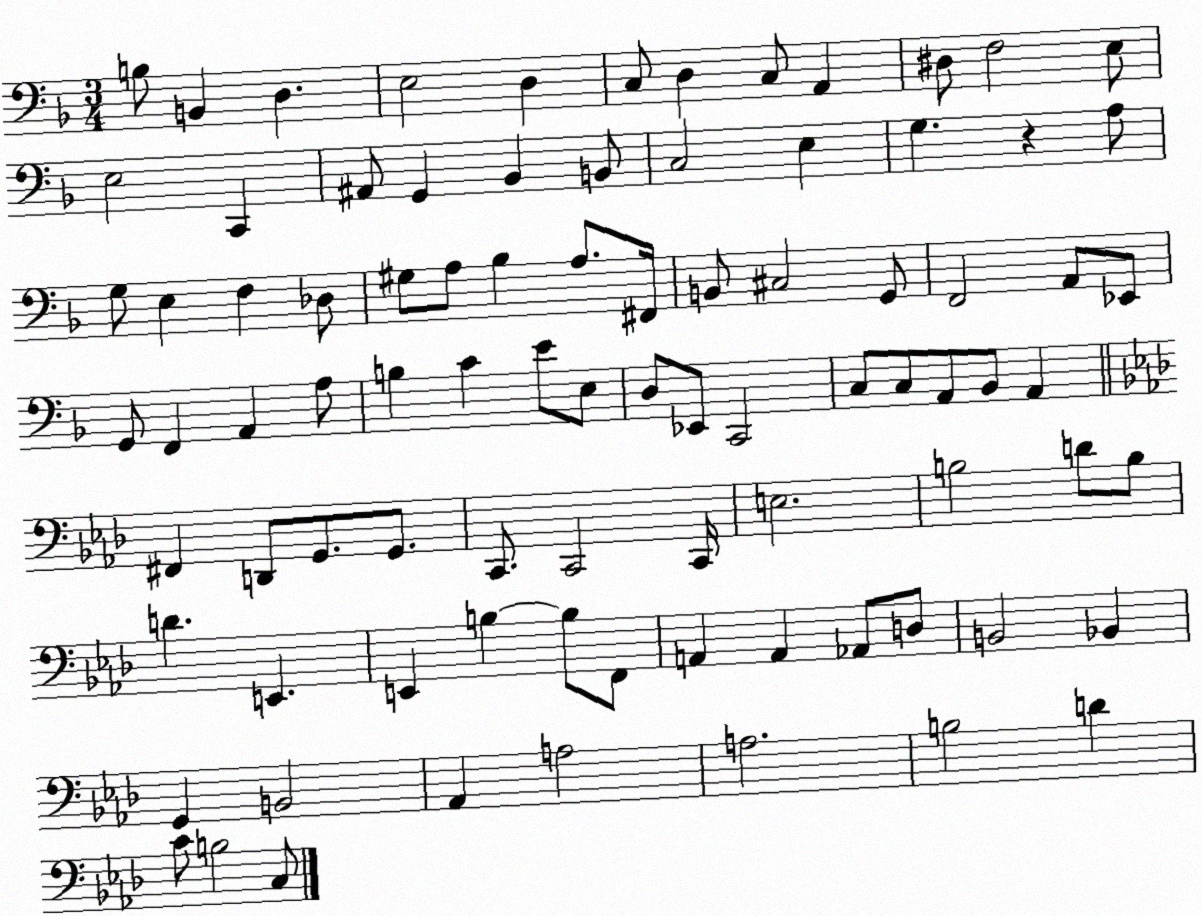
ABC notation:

X:1
T:
M:3/4
L:1/8
K:F clef=bass
=B, =B,,2 D,3 | E,4 D,2 | C, D,2 C, A,,2 | ^D, F,4 E, |
E,4 C,,2 | ^A,, G,,2 B,,2 =B,, | C,4 E,2 | G,3 z2 A, |
G, E,2 F,2 _D, | ^G, A, B,2 A,3/2 ^F,,/2 | =B,, ^C,4 G,, | F,,4 A,, _E,, |
G,, F,,2 A,,2 A, | =B,2 C2 E E, | D, _E,, C,,4 | C, C, A,, B,, A,,2 ||
K:Ab clef=bass
^F,,2 =D,, G,,3/2 G,,3/2 | C,,3/2 C,,4 C,,/2 | =E,6 | =B,4 =D =B, |
=D3 =E,,3 | =E,,2 =B,2- =B, F,, | =A,,2 =A,,2 _A,, =D, | =B,,4 _B,,2 |
G,,2 =B,,4 | A,,2 =A,4 | =A,6 | =B,4 =D2 |
C =B,4 C, |]